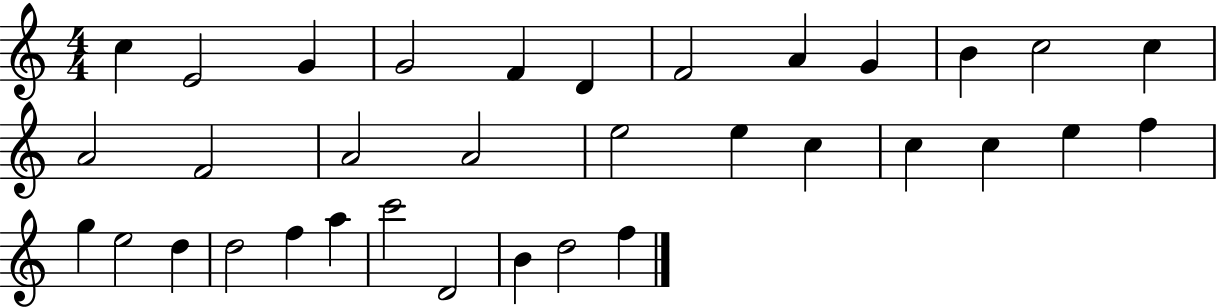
{
  \clef treble
  \numericTimeSignature
  \time 4/4
  \key c \major
  c''4 e'2 g'4 | g'2 f'4 d'4 | f'2 a'4 g'4 | b'4 c''2 c''4 | \break a'2 f'2 | a'2 a'2 | e''2 e''4 c''4 | c''4 c''4 e''4 f''4 | \break g''4 e''2 d''4 | d''2 f''4 a''4 | c'''2 d'2 | b'4 d''2 f''4 | \break \bar "|."
}